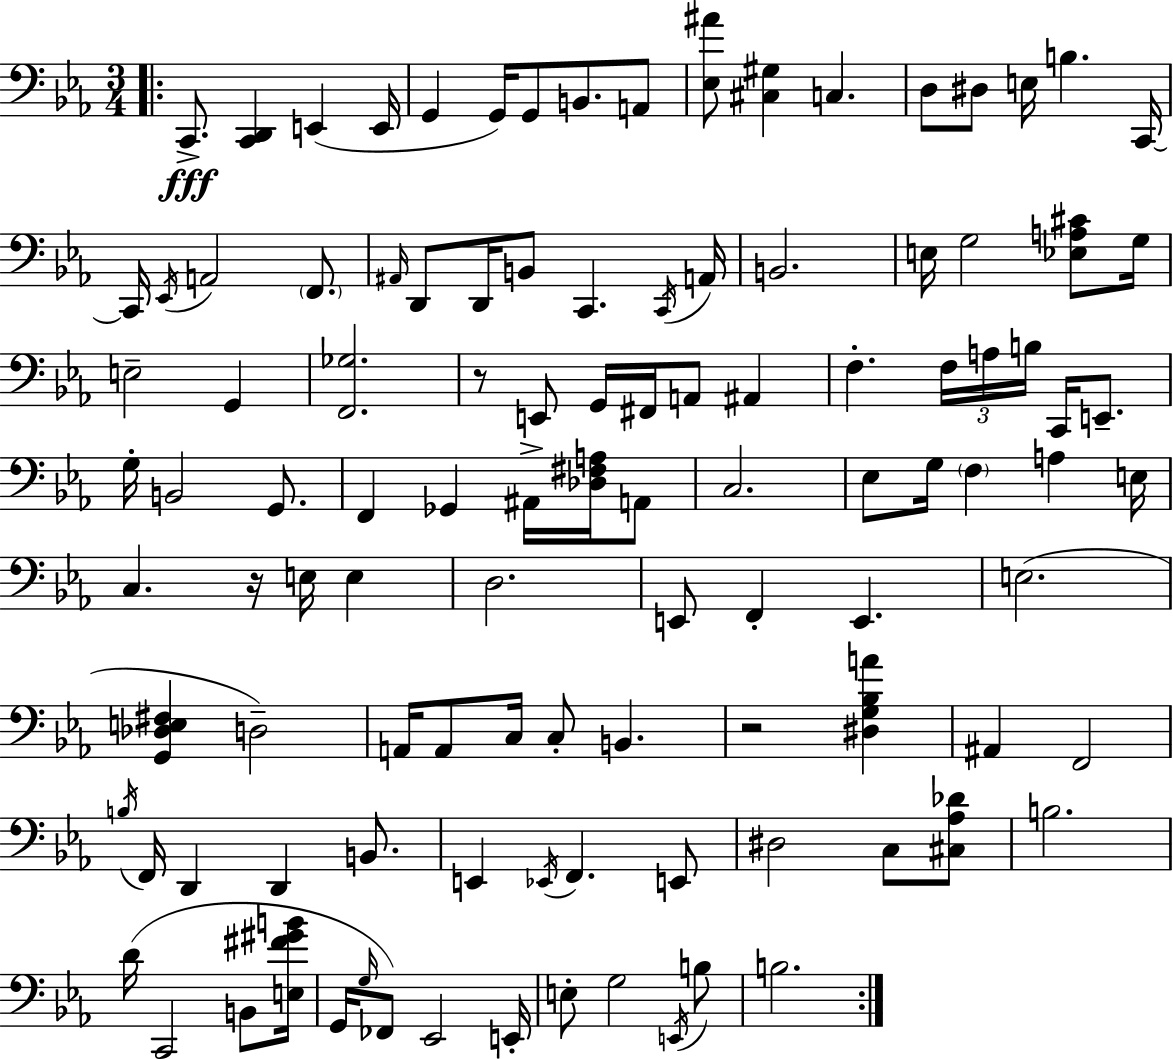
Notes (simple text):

C2/e. [C2,D2]/q E2/q E2/s G2/q G2/s G2/e B2/e. A2/e [Eb3,A#4]/e [C#3,G#3]/q C3/q. D3/e D#3/e E3/s B3/q. C2/s C2/s {Eb2/s} A2/h F2/e. {A#2/s} D2/e D2/s B2/e C2/q. {C2/s} A2/s B2/h. E3/s G3/h [Eb3,A3,C#4]/e G3/s E3/h G2/q [F2,Gb3]/h. R/e E2/e G2/s F#2/s A2/e A#2/q F3/q. 3(F3/s A3/s B3/s) C2/s E2/e. G3/s B2/h G2/e. F2/q Gb2/q A#2/s [Db3,F#3,A3]/s A2/e C3/h. Eb3/e G3/s F3/q A3/q E3/s C3/q. R/s E3/s E3/q D3/h. E2/e F2/q E2/q. E3/h. [G2,Db3,E3,F#3]/q D3/h A2/s A2/e C3/s C3/e B2/q. R/h [D#3,G3,Bb3,A4]/q A#2/q F2/h {B3/s} F2/s D2/q D2/q B2/e. E2/q {Eb2/s} F2/q. E2/e D#3/h C3/e [C#3,Ab3,Db4]/e B3/h. D4/s C2/h B2/e [E3,F#4,G#4,B4]/s G2/s {G3/s} Fb2/e Eb2/h E2/s E3/e G3/h {E2/s} B3/e B3/h.